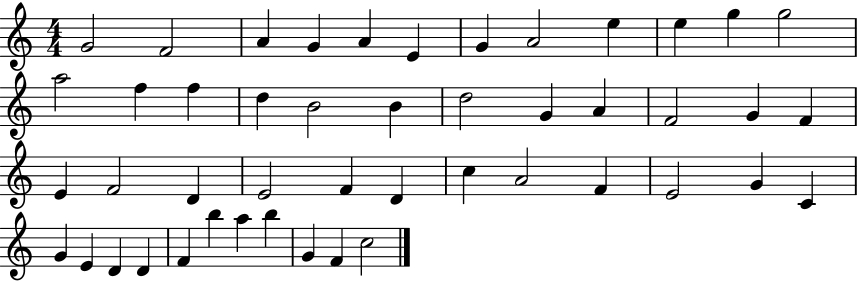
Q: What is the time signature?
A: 4/4